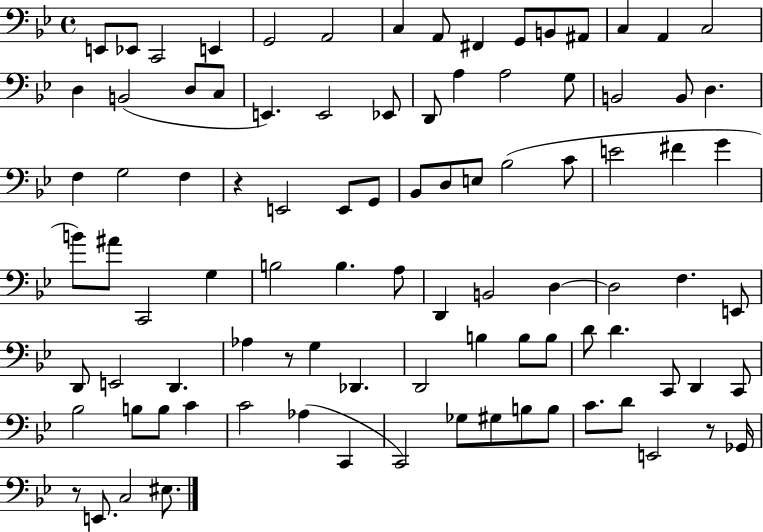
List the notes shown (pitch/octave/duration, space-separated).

E2/e Eb2/e C2/h E2/q G2/h A2/h C3/q A2/e F#2/q G2/e B2/e A#2/e C3/q A2/q C3/h D3/q B2/h D3/e C3/e E2/q. E2/h Eb2/e D2/e A3/q A3/h G3/e B2/h B2/e D3/q. F3/q G3/h F3/q R/q E2/h E2/e G2/e Bb2/e D3/e E3/e Bb3/h C4/e E4/h F#4/q G4/q B4/e A#4/e C2/h G3/q B3/h B3/q. A3/e D2/q B2/h D3/q D3/h F3/q. E2/e D2/e E2/h D2/q. Ab3/q R/e G3/q Db2/q. D2/h B3/q B3/e B3/e D4/e D4/q. C2/e D2/q C2/e Bb3/h B3/e B3/e C4/q C4/h Ab3/q C2/q C2/h Gb3/e G#3/e B3/e B3/e C4/e. D4/e E2/h R/e Gb2/s R/e E2/e. C3/h E#3/e.